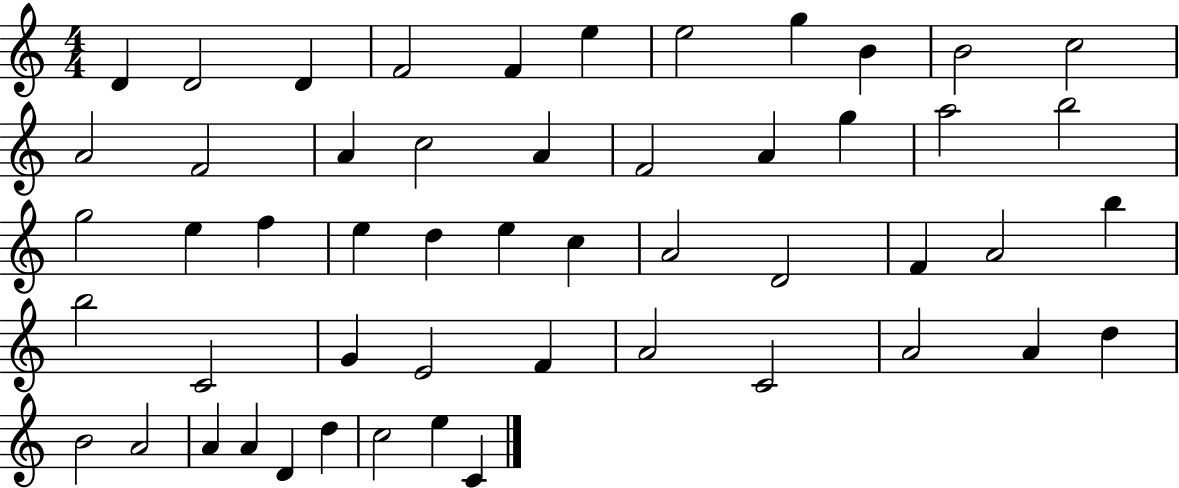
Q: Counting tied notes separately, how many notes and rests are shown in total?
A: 52